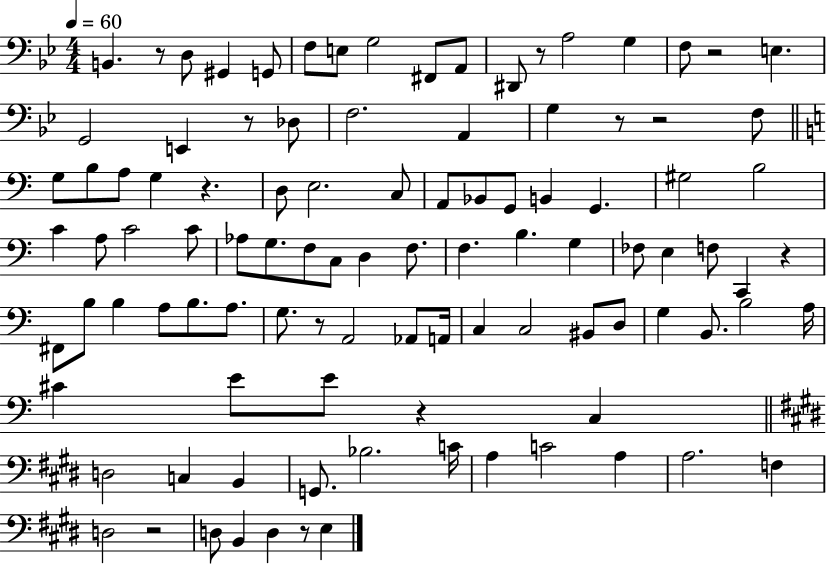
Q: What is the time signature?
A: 4/4